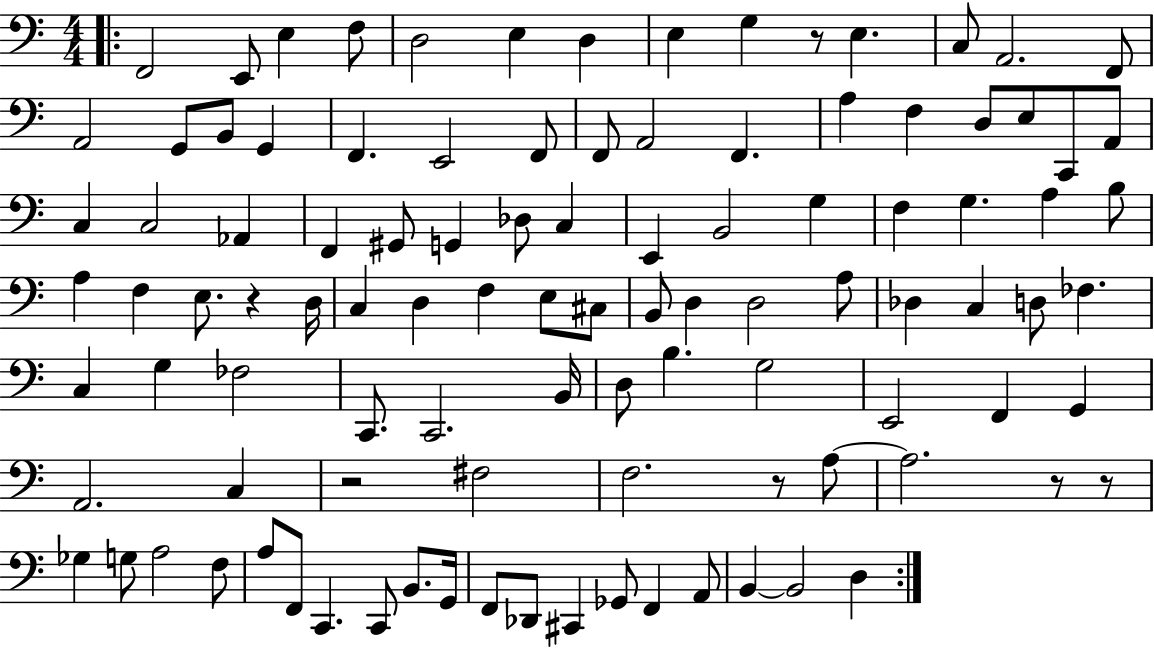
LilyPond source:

{
  \clef bass
  \numericTimeSignature
  \time 4/4
  \key c \major
  \repeat volta 2 { \bar ".|:" f,2 e,8 e4 f8 | d2 e4 d4 | e4 g4 r8 e4. | c8 a,2. f,8 | \break a,2 g,8 b,8 g,4 | f,4. e,2 f,8 | f,8 a,2 f,4. | a4 f4 d8 e8 c,8 a,8 | \break c4 c2 aes,4 | f,4 gis,8 g,4 des8 c4 | e,4 b,2 g4 | f4 g4. a4 b8 | \break a4 f4 e8. r4 d16 | c4 d4 f4 e8 cis8 | b,8 d4 d2 a8 | des4 c4 d8 fes4. | \break c4 g4 fes2 | c,8. c,2. b,16 | d8 b4. g2 | e,2 f,4 g,4 | \break a,2. c4 | r2 fis2 | f2. r8 a8~ | a2. r8 r8 | \break ges4 g8 a2 f8 | a8 f,8 c,4. c,8 b,8. g,16 | f,8 des,8 cis,4 ges,8 f,4 a,8 | b,4~ b,2 d4 | \break }
}